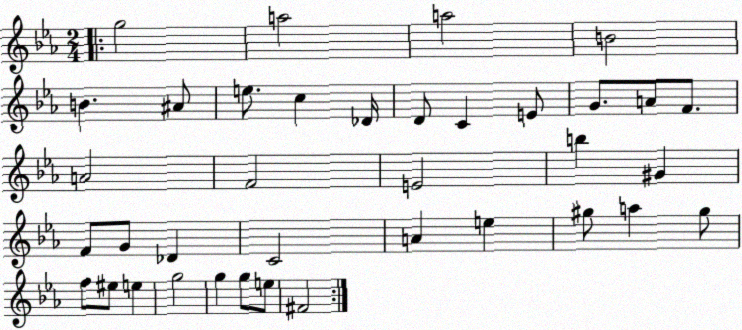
X:1
T:
M:2/4
L:1/8
K:Eb
|: g4 | =a4 | =a4 | =B4 |
=B3 ^A | =e3/2 c2 _D/2 | D C2 =E | G3/2 =A F3/2 |
=A4 | F4 | =E4 | =b2 ^G2 |
F G _D2 | C4 | =A2 =e2 | ^g =a2 ^g |
f ^e =e2 | g4 | g2 g =e | ^F4 :|